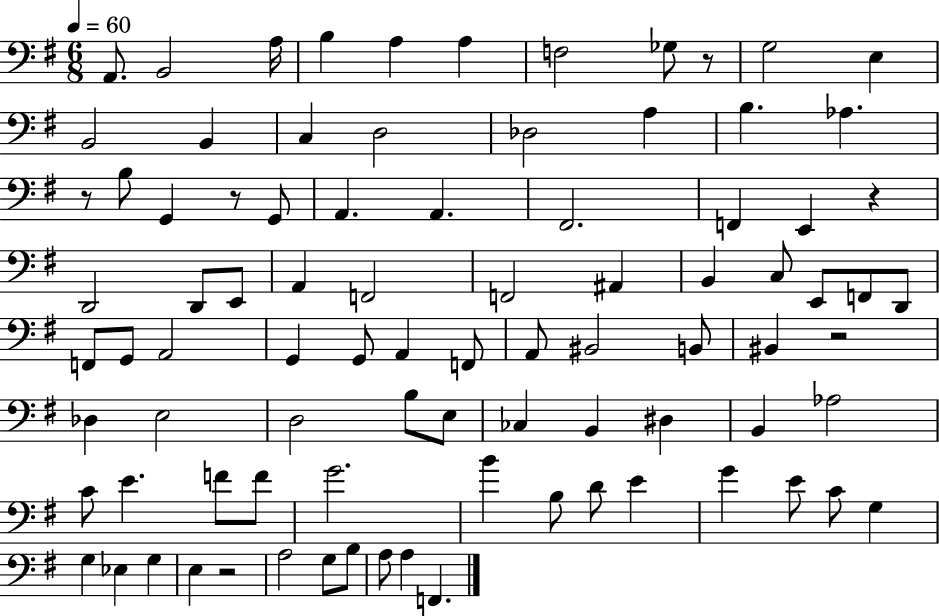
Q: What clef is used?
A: bass